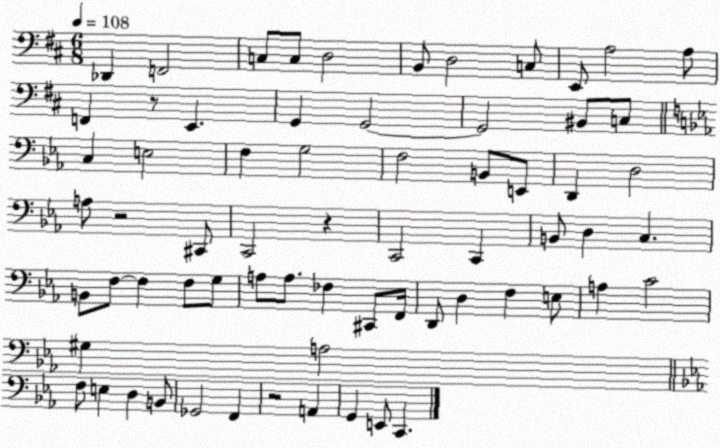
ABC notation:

X:1
T:
M:6/8
L:1/8
Q:1/4=108
K:D clef=bass
_D,,2 =F,,4 | =C, =C, D,4 | B,, D,4 =C, | E,, A,4 A, |
=F,,2 z E,,3 | G,,2 G,,4- | G,,4 ^B,, =C, ||
K:Cm clef=bass
C,2 =E,4 | F,2 G,4 | F,4 =B,, =E,, | D,,2 D,4 |
=A, z4 ^C,, | C,,4 z2 | C,,4 C,,2 | =B,, D,2 C,3 |
=B,, F,- F,2 F, G, | =A, =A,3/2 _F,2 ^C,, =F,,/2 | D,, D,2 F,2 =E, | =A,2 C4 |
^G,2 =A,4 ||
K:Cm clef=bass
F, =E,2 D,2 =B,, | _G,,4 F,,2 | z4 =A,,2 | G,,2 =E,, C,,3 |]